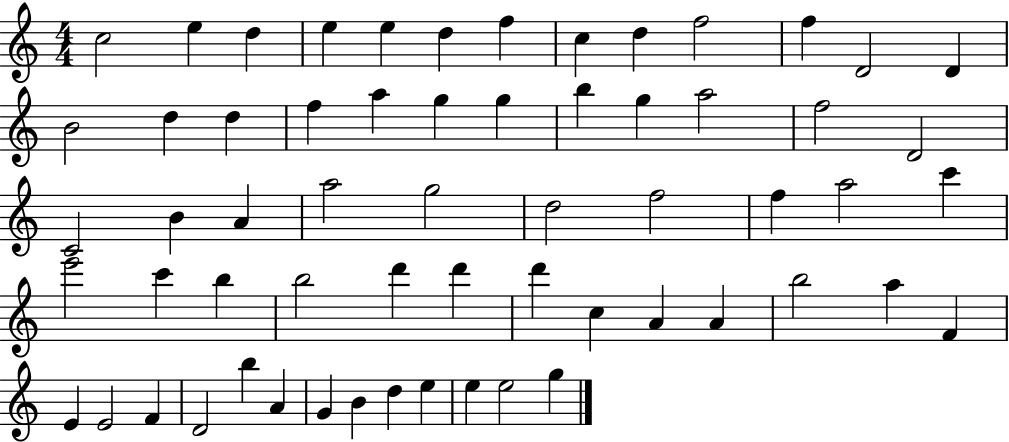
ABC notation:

X:1
T:
M:4/4
L:1/8
K:C
c4 e2 d2 | e2 e2 d2 f2 | c2 d2 f4 | f2 D4 D2 |
B4 d2 d2 | f2 a2 g2 g2 | b2 g2 a4 | f4 D4 |
C4 B2 A2 | a4 g4 | d4 f4 | f2 a4 c'2 |
e'4 c'2 b2 | b4 d'2 d'2 | d'2 c2 A2 A2 | b4 a2 F2 |
E2 E4 F2 | D4 b2 A2 | G2 B2 d2 e2 | e2 e4 g2 |]